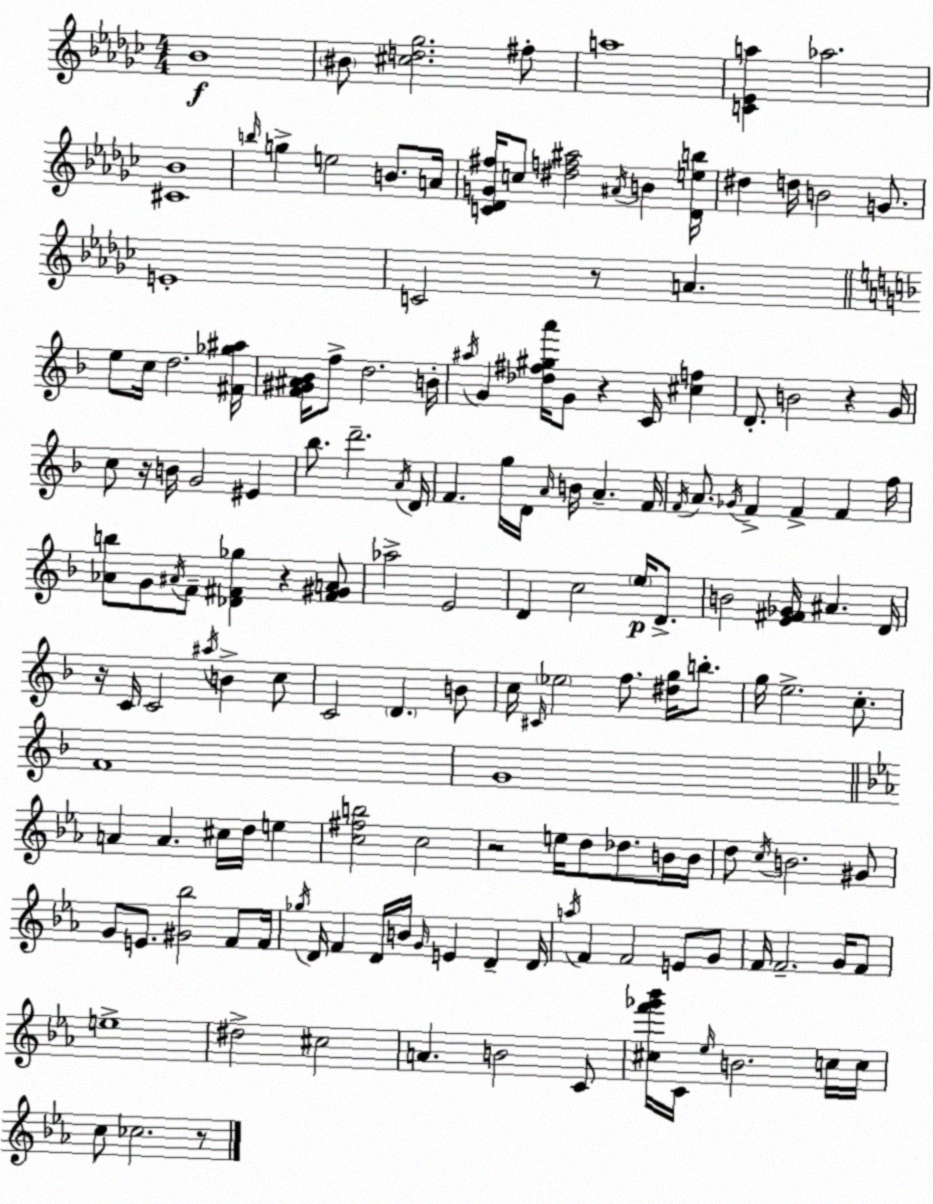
X:1
T:
M:4/4
L:1/8
K:Ebm
!f!B8 | ^B [^c=dg]6 .^f | =a8 | [=CE=a]2 _a6 |
[^CB]8 | {=b/2} !accent!=g2 =e4 =B3/2 =A/2 | [=CD=G^f]/2 =c [^d=f^a]4 {/^A/2} =B2 [_D=e=b]/2 | ^d2 =d/2 =B4 =G3/2 |
.=E8 | =C4 z =A3 ||
K:Dm
e c/2 d6 [^F_g^a]/2 | [F^G^AB]/2 !accent!f d6 .=B/2 | {/^a/2} G2 [_d^f^g=a']/2 =G z2 C/2 [^c=f]2 | .D3/2 =B4 z2 G/2 |
c z/2 =B/2 G4 ^E2 | b3/2 !tenuto!d'6 {/A/2} D/2 | F3 g/2 D/2 {A/2} =B/2 !tenuto!A3 F/2 | {/F/2} A3/2 {/_G/2} !accent!F2 !accent!F2 F2 f/2 |
[_A=b] G {/^A/2} !tenuto!F [_D^F_g]2 z2 [^F^G=A] | !accent!_a4 E4 | D2 c4 !p!e/2 !accent!D3/2 | =B4 [E^F_G]/2 ^A3 D/2 |
z/2 C/2 C4 {/^a/2} !accent!=B2 c | C4 D3 =B | c/2 {^C/2} _e4 f3/2 [^dg]/2 .=b3/2 | g/2 !accent!e6 .c3/2 |
F8 | G8 ||
K:Cm
=A2 =A3 ^c/2 d/2 =e2 | [c^f=b]4 c4 | z4 =e/2 d _d3/2 =B/2 =B/2 | d {/c/2} =B6 ^G |
G =E3/2 [^Gb]4 F F/2 | {/_g/2} D/2 F2 D/2 =B/2 {=G/2} =E2 !tenuto!D2 D/2 | {/=a/2} F2 F4 =E G | F/2 !tenuto!F6 G/2 F |
!accent!=e8 | !accent!^d4 ^c4 | =A3 =B4 C | [^cf'_g'b']/2 =C/2 {e/2} =B6 =c/2 =c/2 |
c _c6 z |]